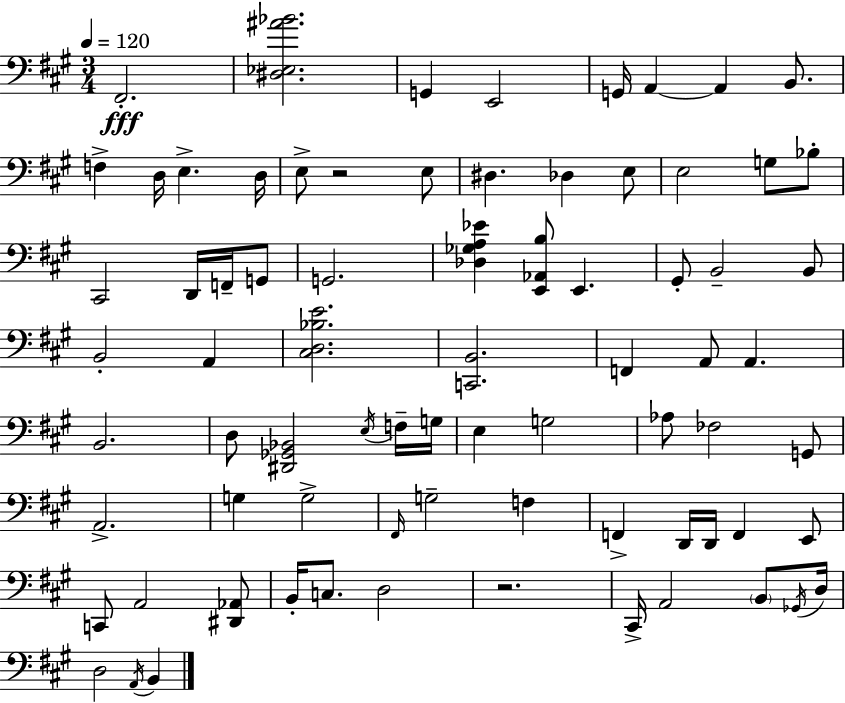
X:1
T:
M:3/4
L:1/8
Q:1/4=120
K:A clef=bass
!fff!.F,,6 | [^D,_E,^A_B]6 | =G,,2 E,,4 | =G,,/2 A,,2- A,,2 B,,3/2 |
!accent!=F,2 D,/2 !accent!E,3 D,/2 | !accent!E, z4 E, | ^D,3 _D,2 E, | E,4 =G, ._B, |
C,,4 D,,/2 !tenuto!=F,,/2 =G,, | =G,,6 | [_D,_G,A,_E]2 [=E,,_A,,B,] =E,,3 | .G,, !tenuto!B,,4 B,, |
.B,,4 A,,2 | [C,D,_B,E]6 | [=C,,B,,]6 | =F,,2 A,, A,,3 |
B,,6 | D, [^D,,_G,,_B,,]4 {/E,/2} !tenuto!=F,/2 =G,/2 | E,2 =G,4 | _A, _F,4 =G,, |
!accent!A,,6 | =G,2 !accent!=G,4 | {F,,/2} !tenuto!=G,4 =F,2 | !accent!=F,,2 D,,/2 D,,/2 =F,,2 E,, |
=C,, A,,4 [^D,,_A,,] | .B,,/2 =C,3/2 D,4 | z6 | !accent!C,,/2 A,,4 B,, {/_G,,/2} D,/2 |
D,4 {/A,,/2} B,,2 |]